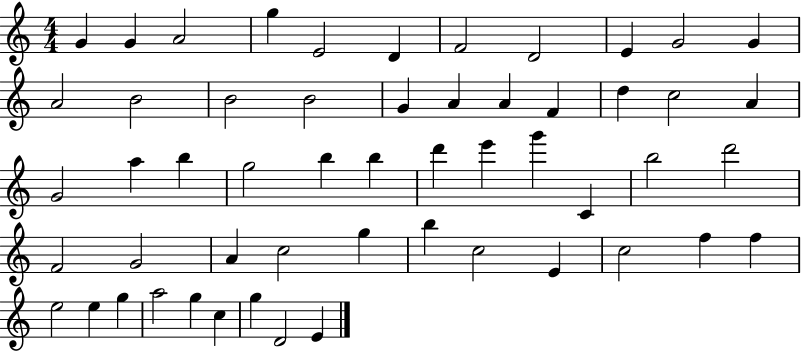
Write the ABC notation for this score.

X:1
T:
M:4/4
L:1/8
K:C
G2 G2 A4 | g2 E4 D2 | F4 D4 | E2 G4 G2 |
A4 B4 | B4 B4 | G2 A2 A2 F2 | d2 c4 A2 |
G4 a2 b2 | g4 b2 b2 | d'2 e'2 g'2 C2 | b4 d'4 |
F4 G4 | A2 c4 g2 | b2 c4 E2 | c4 f2 f2 |
e4 e2 g2 | a4 g2 c2 | g2 D4 E2 |]